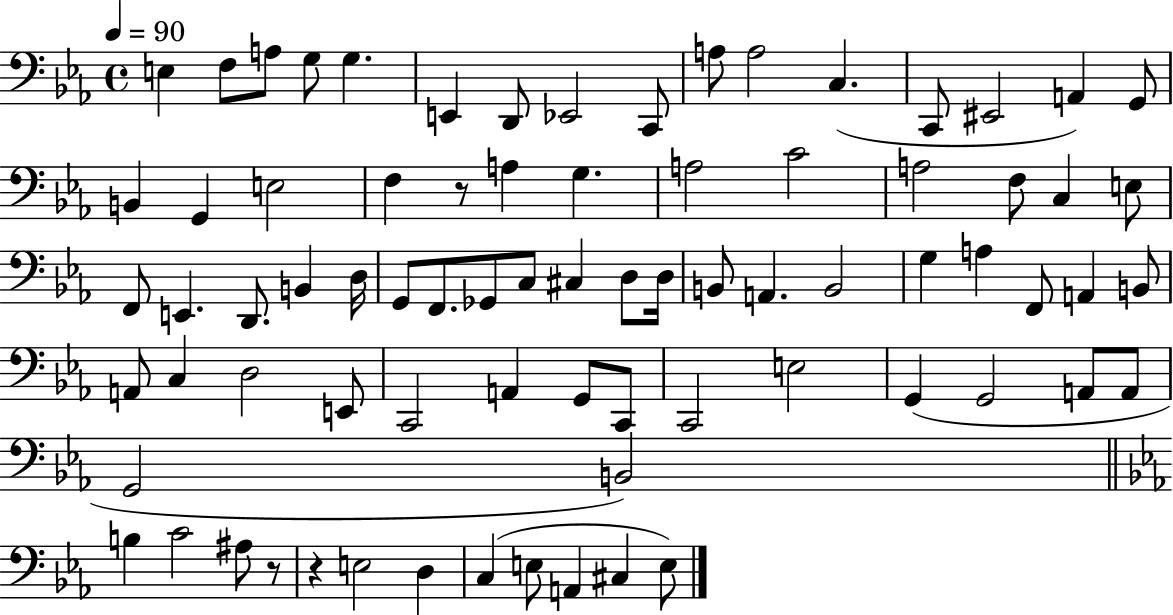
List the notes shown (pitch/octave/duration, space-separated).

E3/q F3/e A3/e G3/e G3/q. E2/q D2/e Eb2/h C2/e A3/e A3/h C3/q. C2/e E#2/h A2/q G2/e B2/q G2/q E3/h F3/q R/e A3/q G3/q. A3/h C4/h A3/h F3/e C3/q E3/e F2/e E2/q. D2/e. B2/q D3/s G2/e F2/e. Gb2/e C3/e C#3/q D3/e D3/s B2/e A2/q. B2/h G3/q A3/q F2/e A2/q B2/e A2/e C3/q D3/h E2/e C2/h A2/q G2/e C2/e C2/h E3/h G2/q G2/h A2/e A2/e G2/h B2/h B3/q C4/h A#3/e R/e R/q E3/h D3/q C3/q E3/e A2/q C#3/q E3/e